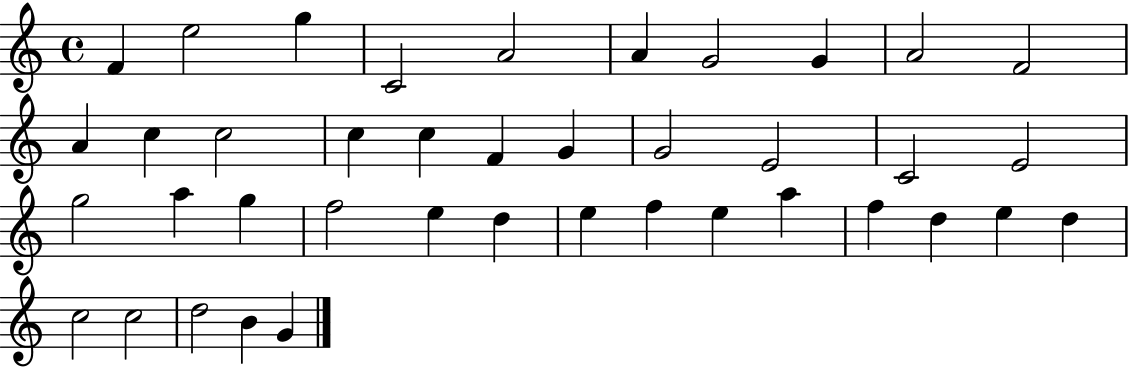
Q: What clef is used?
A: treble